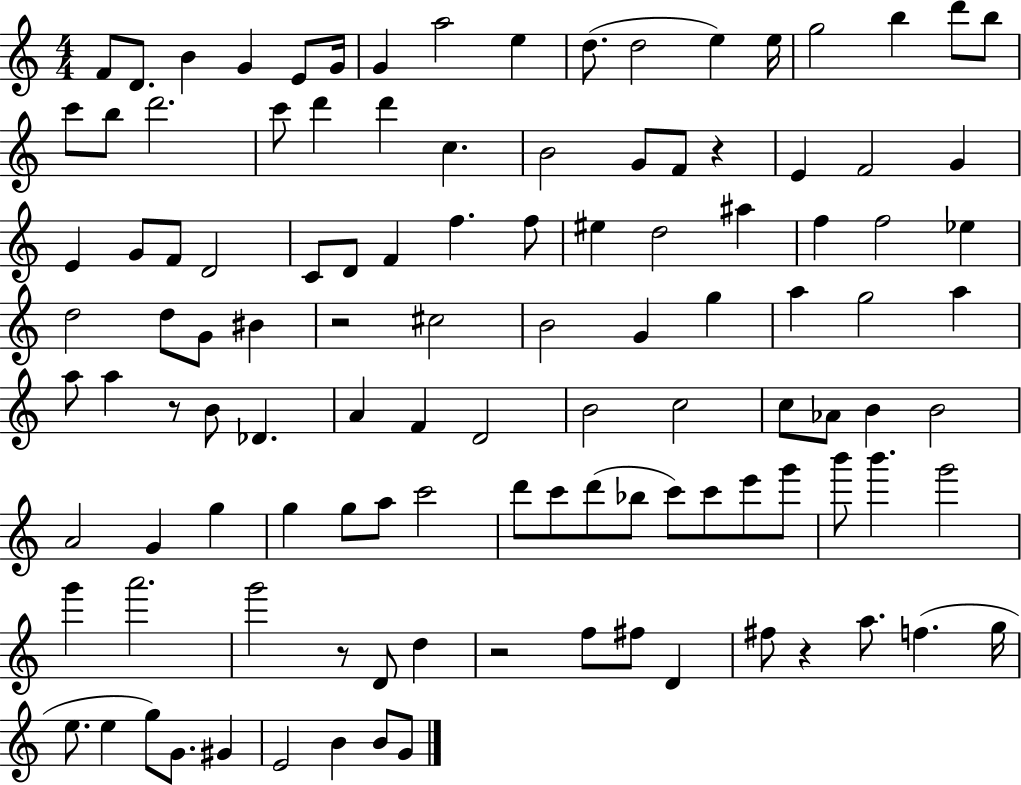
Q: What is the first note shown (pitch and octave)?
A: F4